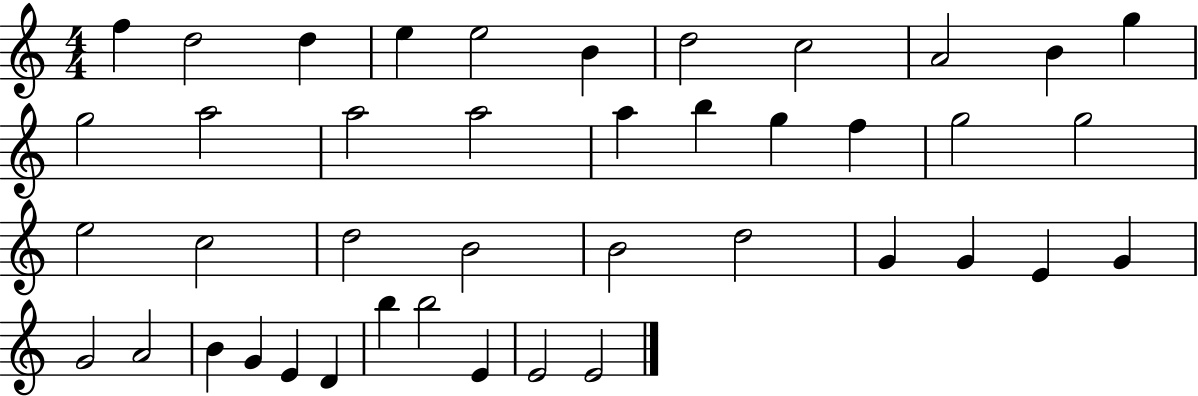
{
  \clef treble
  \numericTimeSignature
  \time 4/4
  \key c \major
  f''4 d''2 d''4 | e''4 e''2 b'4 | d''2 c''2 | a'2 b'4 g''4 | \break g''2 a''2 | a''2 a''2 | a''4 b''4 g''4 f''4 | g''2 g''2 | \break e''2 c''2 | d''2 b'2 | b'2 d''2 | g'4 g'4 e'4 g'4 | \break g'2 a'2 | b'4 g'4 e'4 d'4 | b''4 b''2 e'4 | e'2 e'2 | \break \bar "|."
}